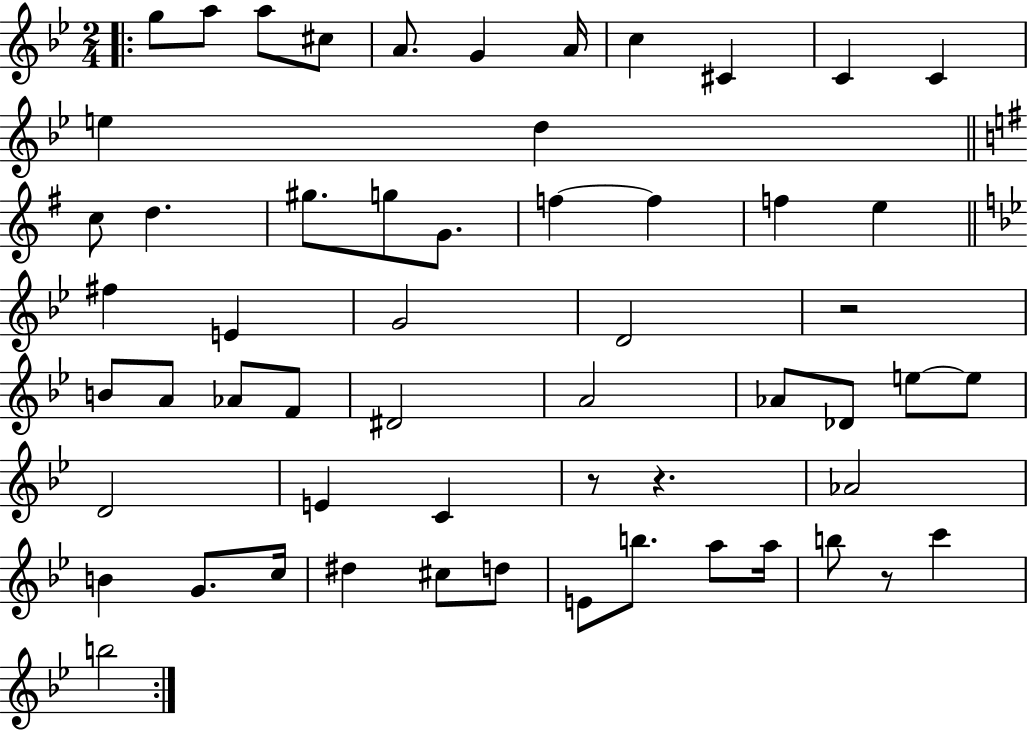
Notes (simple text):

G5/e A5/e A5/e C#5/e A4/e. G4/q A4/s C5/q C#4/q C4/q C4/q E5/q D5/q C5/e D5/q. G#5/e. G5/e G4/e. F5/q F5/q F5/q E5/q F#5/q E4/q G4/h D4/h R/h B4/e A4/e Ab4/e F4/e D#4/h A4/h Ab4/e Db4/e E5/e E5/e D4/h E4/q C4/q R/e R/q. Ab4/h B4/q G4/e. C5/s D#5/q C#5/e D5/e E4/e B5/e. A5/e A5/s B5/e R/e C6/q B5/h